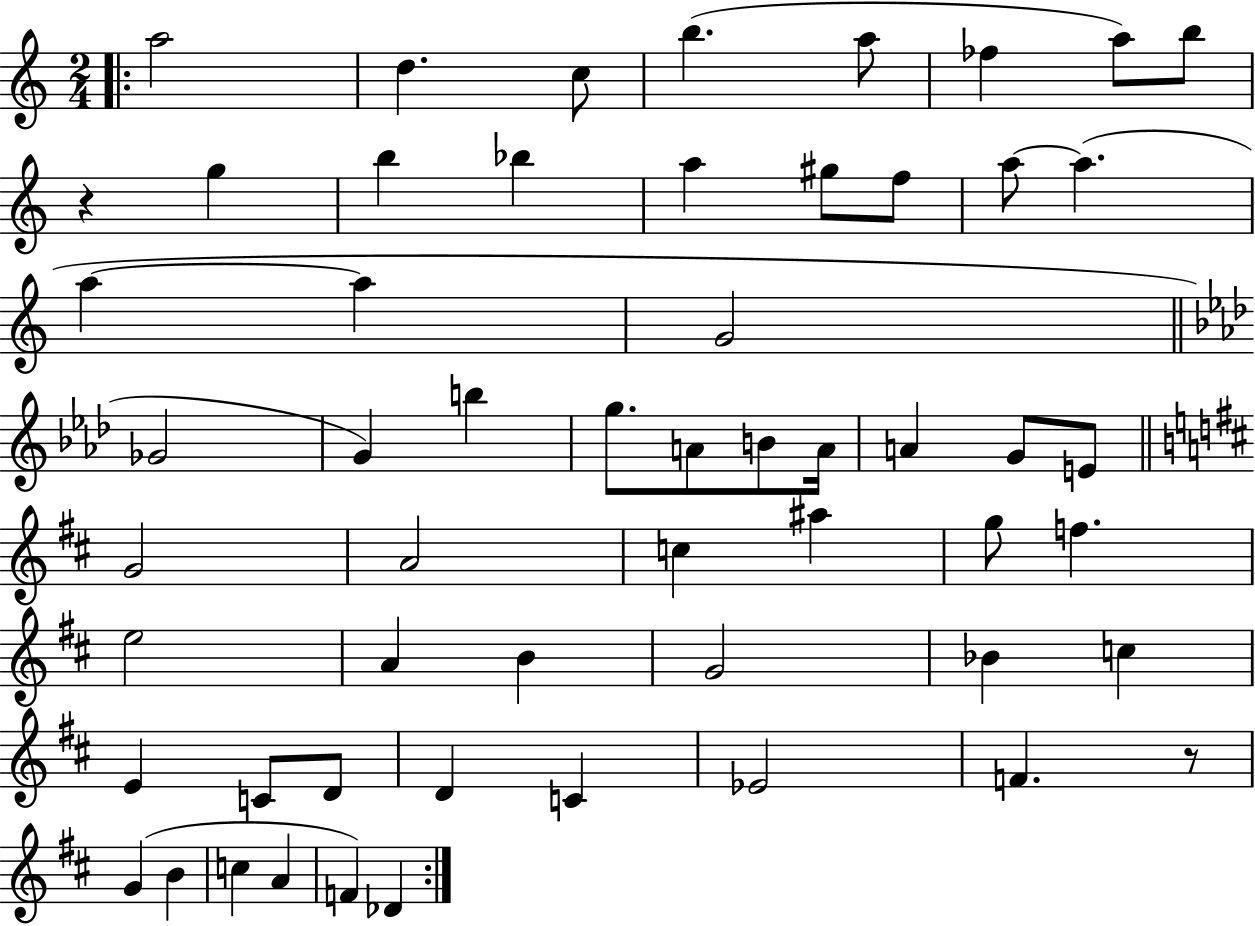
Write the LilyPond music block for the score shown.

{
  \clef treble
  \numericTimeSignature
  \time 2/4
  \key c \major
  \repeat volta 2 { \bar ".|:" a''2 | d''4. c''8 | b''4.( a''8 | fes''4 a''8) b''8 | \break r4 g''4 | b''4 bes''4 | a''4 gis''8 f''8 | a''8~ a''4.( | \break a''4~ a''4 | g'2 | \bar "||" \break \key aes \major ges'2 | g'4) b''4 | g''8. a'8 b'8 a'16 | a'4 g'8 e'8 | \break \bar "||" \break \key d \major g'2 | a'2 | c''4 ais''4 | g''8 f''4. | \break e''2 | a'4 b'4 | g'2 | bes'4 c''4 | \break e'4 c'8 d'8 | d'4 c'4 | ees'2 | f'4. r8 | \break g'4( b'4 | c''4 a'4 | f'4) des'4 | }
}